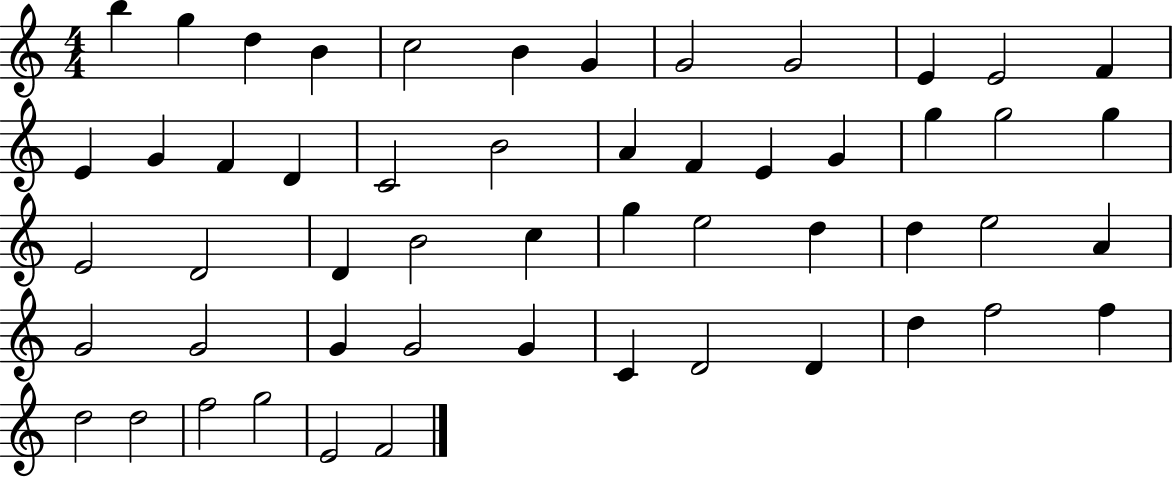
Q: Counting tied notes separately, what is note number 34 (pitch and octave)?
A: D5